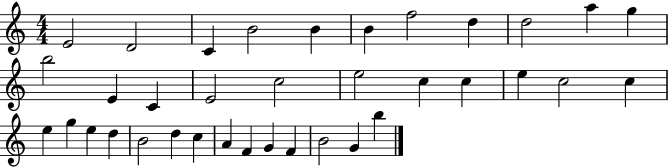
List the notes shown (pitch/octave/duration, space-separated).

E4/h D4/h C4/q B4/h B4/q B4/q F5/h D5/q D5/h A5/q G5/q B5/h E4/q C4/q E4/h C5/h E5/h C5/q C5/q E5/q C5/h C5/q E5/q G5/q E5/q D5/q B4/h D5/q C5/q A4/q F4/q G4/q F4/q B4/h G4/q B5/q